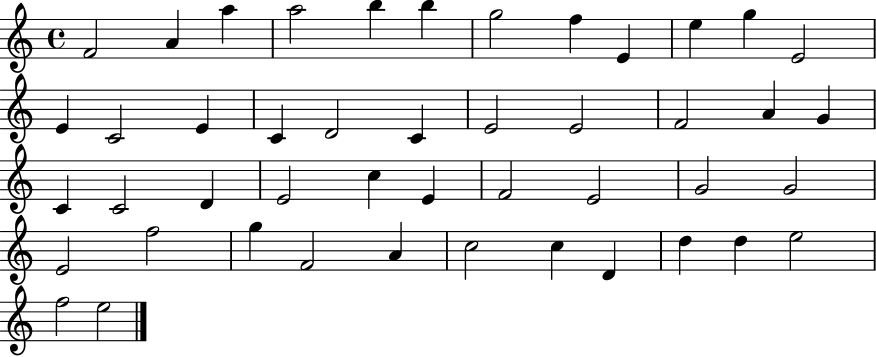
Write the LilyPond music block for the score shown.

{
  \clef treble
  \time 4/4
  \defaultTimeSignature
  \key c \major
  f'2 a'4 a''4 | a''2 b''4 b''4 | g''2 f''4 e'4 | e''4 g''4 e'2 | \break e'4 c'2 e'4 | c'4 d'2 c'4 | e'2 e'2 | f'2 a'4 g'4 | \break c'4 c'2 d'4 | e'2 c''4 e'4 | f'2 e'2 | g'2 g'2 | \break e'2 f''2 | g''4 f'2 a'4 | c''2 c''4 d'4 | d''4 d''4 e''2 | \break f''2 e''2 | \bar "|."
}